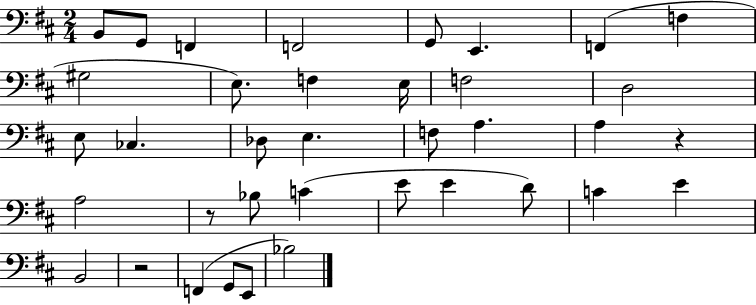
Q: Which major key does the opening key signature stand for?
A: D major